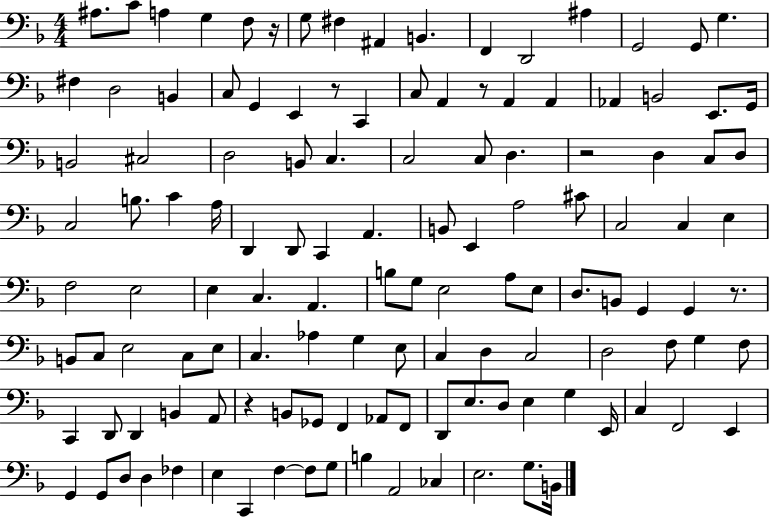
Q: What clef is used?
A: bass